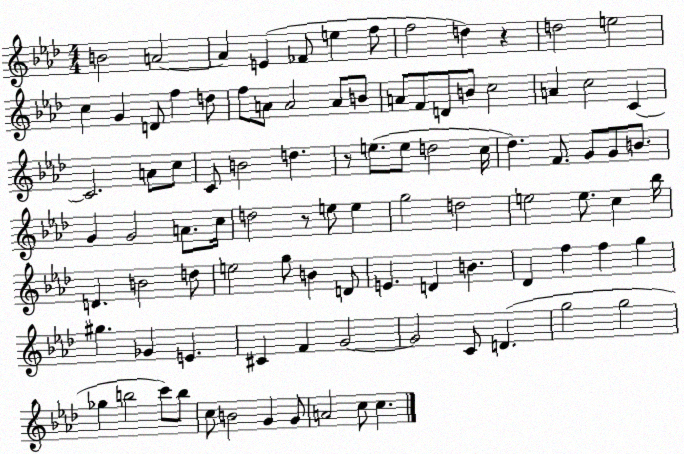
X:1
T:
M:4/4
L:1/8
K:Ab
=B4 =A4- | =A2 (=E2 _F =e2 =f | f4 =d2) z2 | =d4 =e4 |
c2 G2 =D f2 =d | f =A =A4 =A =B | =A F =D =B c4 | =A2 c4 C2- |
C6 =A c | C =B4 =d3 | z (=e3/2 =e =d4 c/2 | d3) F3/2 G G =B3/2 |
G2 G4 =A3/2 c/2 | =d4 z =e =e2 | g4 =d4 | =e4 =e3/2 c2 b/2 |
=D3 =B4 =d | =e4 g =B2 =D | =E3 =D2 =B3 | D2 f2 f2 g2 |
^g3 _G2 =E3 | ^C2 F2 G4- | G4 C (=D3 | g4 g4 |
_g2 =b4 c') =b | c =B4 G2 G | =A4 c c3 |]